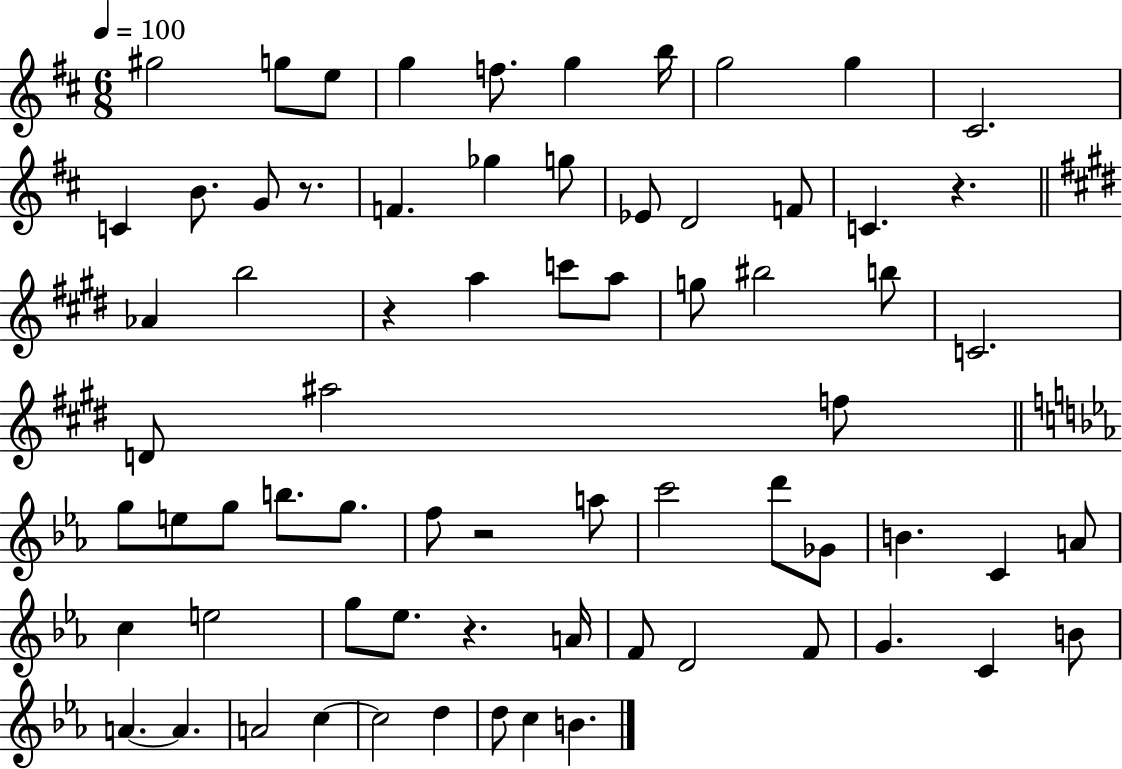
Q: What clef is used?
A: treble